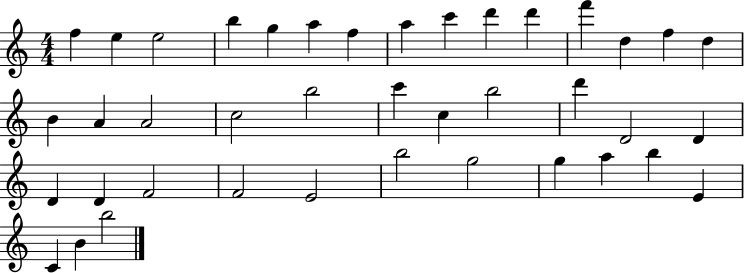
F5/q E5/q E5/h B5/q G5/q A5/q F5/q A5/q C6/q D6/q D6/q F6/q D5/q F5/q D5/q B4/q A4/q A4/h C5/h B5/h C6/q C5/q B5/h D6/q D4/h D4/q D4/q D4/q F4/h F4/h E4/h B5/h G5/h G5/q A5/q B5/q E4/q C4/q B4/q B5/h